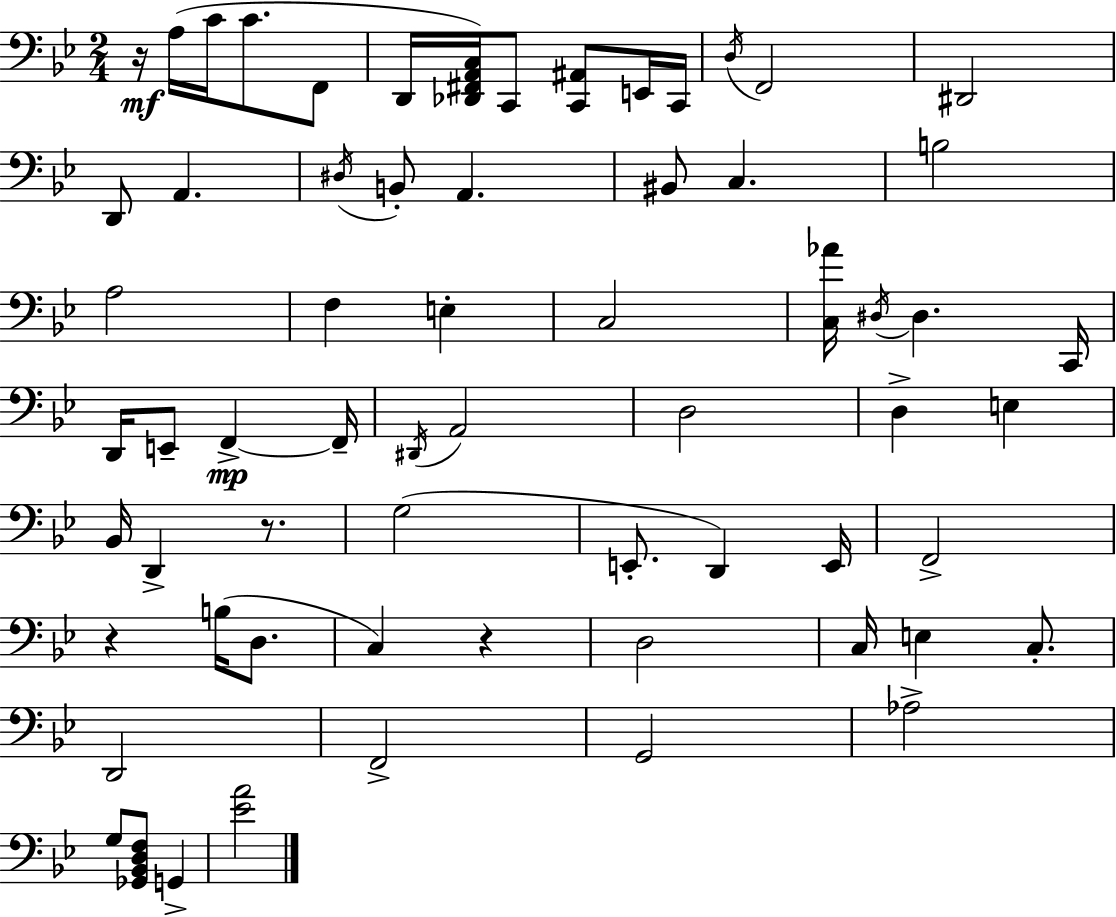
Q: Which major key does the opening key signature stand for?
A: Bb major